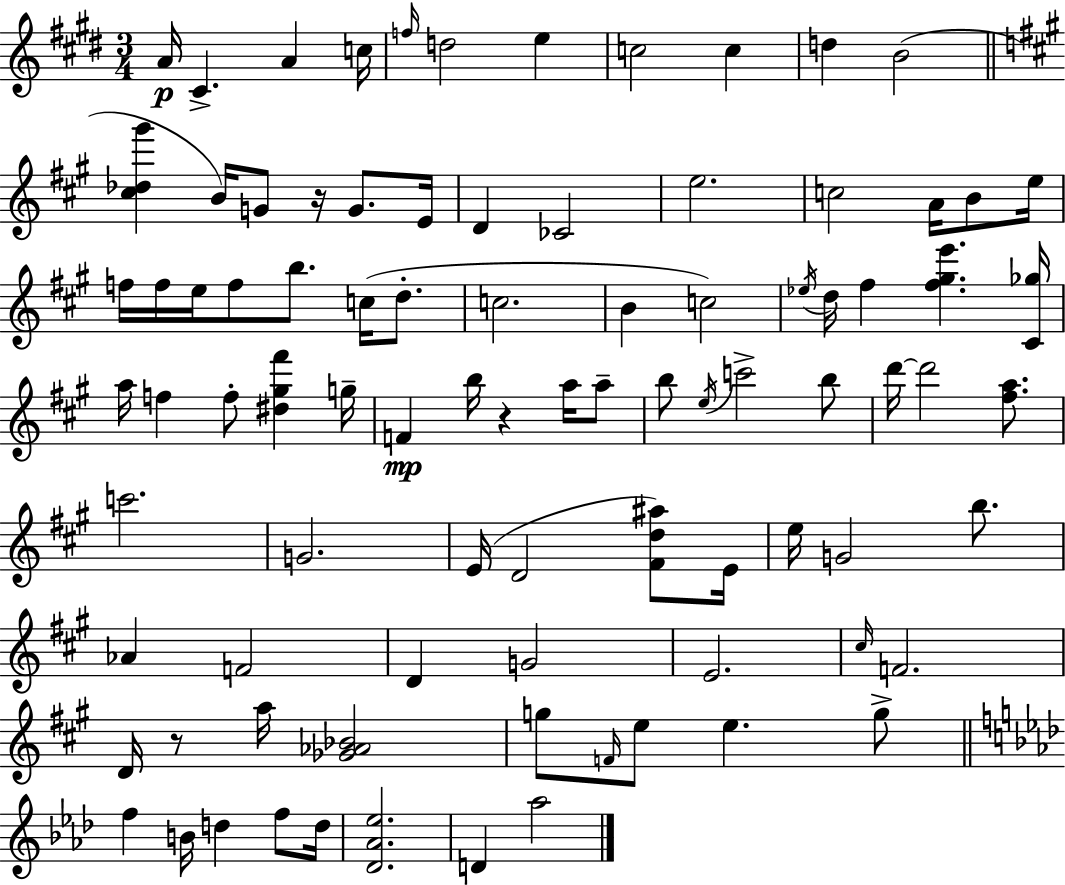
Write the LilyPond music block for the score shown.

{
  \clef treble
  \numericTimeSignature
  \time 3/4
  \key e \major
  a'16\p cis'4.-> a'4 c''16 | \grace { f''16 } d''2 e''4 | c''2 c''4 | d''4 b'2( | \break \bar "||" \break \key a \major <cis'' des'' gis'''>4 b'16) g'8 r16 g'8. e'16 | d'4 ces'2 | e''2. | c''2 a'16 b'8 e''16 | \break f''16 f''16 e''16 f''8 b''8. c''16( d''8.-. | c''2. | b'4 c''2) | \acciaccatura { ees''16 } d''16 fis''4 <fis'' gis'' e'''>4. <cis' ges''>16 | \break a''16 f''4 f''8-. <dis'' gis'' fis'''>4 g''16-- | f'4\mp b''16 r4 a''16 a''8-- | b''8 \acciaccatura { e''16 } c'''2-> b''8 | d'''16~ d'''2 <fis'' a''>8. | \break c'''2. | g'2. | e'16( d'2 <fis' d'' ais''>8) e'16 | e''16 g'2 b''8. | \break aes'4 f'2 | d'4 g'2 | e'2. | \grace { cis''16 } f'2. | \break d'16 r8 a''16 <ges' aes' bes'>2 | g''8 \grace { f'16 } e''8 e''4. g''8-> | \bar "||" \break \key aes \major f''4 b'16 d''4 f''8 d''16 | <des' aes' ees''>2. | d'4 aes''2 | \bar "|."
}